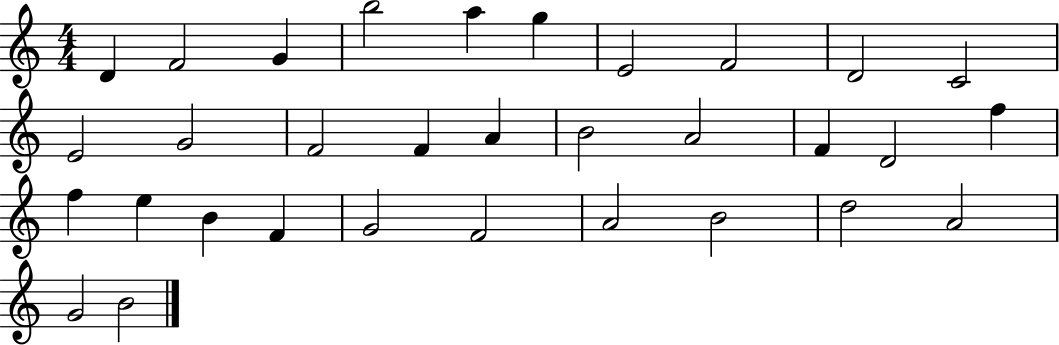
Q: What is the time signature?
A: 4/4